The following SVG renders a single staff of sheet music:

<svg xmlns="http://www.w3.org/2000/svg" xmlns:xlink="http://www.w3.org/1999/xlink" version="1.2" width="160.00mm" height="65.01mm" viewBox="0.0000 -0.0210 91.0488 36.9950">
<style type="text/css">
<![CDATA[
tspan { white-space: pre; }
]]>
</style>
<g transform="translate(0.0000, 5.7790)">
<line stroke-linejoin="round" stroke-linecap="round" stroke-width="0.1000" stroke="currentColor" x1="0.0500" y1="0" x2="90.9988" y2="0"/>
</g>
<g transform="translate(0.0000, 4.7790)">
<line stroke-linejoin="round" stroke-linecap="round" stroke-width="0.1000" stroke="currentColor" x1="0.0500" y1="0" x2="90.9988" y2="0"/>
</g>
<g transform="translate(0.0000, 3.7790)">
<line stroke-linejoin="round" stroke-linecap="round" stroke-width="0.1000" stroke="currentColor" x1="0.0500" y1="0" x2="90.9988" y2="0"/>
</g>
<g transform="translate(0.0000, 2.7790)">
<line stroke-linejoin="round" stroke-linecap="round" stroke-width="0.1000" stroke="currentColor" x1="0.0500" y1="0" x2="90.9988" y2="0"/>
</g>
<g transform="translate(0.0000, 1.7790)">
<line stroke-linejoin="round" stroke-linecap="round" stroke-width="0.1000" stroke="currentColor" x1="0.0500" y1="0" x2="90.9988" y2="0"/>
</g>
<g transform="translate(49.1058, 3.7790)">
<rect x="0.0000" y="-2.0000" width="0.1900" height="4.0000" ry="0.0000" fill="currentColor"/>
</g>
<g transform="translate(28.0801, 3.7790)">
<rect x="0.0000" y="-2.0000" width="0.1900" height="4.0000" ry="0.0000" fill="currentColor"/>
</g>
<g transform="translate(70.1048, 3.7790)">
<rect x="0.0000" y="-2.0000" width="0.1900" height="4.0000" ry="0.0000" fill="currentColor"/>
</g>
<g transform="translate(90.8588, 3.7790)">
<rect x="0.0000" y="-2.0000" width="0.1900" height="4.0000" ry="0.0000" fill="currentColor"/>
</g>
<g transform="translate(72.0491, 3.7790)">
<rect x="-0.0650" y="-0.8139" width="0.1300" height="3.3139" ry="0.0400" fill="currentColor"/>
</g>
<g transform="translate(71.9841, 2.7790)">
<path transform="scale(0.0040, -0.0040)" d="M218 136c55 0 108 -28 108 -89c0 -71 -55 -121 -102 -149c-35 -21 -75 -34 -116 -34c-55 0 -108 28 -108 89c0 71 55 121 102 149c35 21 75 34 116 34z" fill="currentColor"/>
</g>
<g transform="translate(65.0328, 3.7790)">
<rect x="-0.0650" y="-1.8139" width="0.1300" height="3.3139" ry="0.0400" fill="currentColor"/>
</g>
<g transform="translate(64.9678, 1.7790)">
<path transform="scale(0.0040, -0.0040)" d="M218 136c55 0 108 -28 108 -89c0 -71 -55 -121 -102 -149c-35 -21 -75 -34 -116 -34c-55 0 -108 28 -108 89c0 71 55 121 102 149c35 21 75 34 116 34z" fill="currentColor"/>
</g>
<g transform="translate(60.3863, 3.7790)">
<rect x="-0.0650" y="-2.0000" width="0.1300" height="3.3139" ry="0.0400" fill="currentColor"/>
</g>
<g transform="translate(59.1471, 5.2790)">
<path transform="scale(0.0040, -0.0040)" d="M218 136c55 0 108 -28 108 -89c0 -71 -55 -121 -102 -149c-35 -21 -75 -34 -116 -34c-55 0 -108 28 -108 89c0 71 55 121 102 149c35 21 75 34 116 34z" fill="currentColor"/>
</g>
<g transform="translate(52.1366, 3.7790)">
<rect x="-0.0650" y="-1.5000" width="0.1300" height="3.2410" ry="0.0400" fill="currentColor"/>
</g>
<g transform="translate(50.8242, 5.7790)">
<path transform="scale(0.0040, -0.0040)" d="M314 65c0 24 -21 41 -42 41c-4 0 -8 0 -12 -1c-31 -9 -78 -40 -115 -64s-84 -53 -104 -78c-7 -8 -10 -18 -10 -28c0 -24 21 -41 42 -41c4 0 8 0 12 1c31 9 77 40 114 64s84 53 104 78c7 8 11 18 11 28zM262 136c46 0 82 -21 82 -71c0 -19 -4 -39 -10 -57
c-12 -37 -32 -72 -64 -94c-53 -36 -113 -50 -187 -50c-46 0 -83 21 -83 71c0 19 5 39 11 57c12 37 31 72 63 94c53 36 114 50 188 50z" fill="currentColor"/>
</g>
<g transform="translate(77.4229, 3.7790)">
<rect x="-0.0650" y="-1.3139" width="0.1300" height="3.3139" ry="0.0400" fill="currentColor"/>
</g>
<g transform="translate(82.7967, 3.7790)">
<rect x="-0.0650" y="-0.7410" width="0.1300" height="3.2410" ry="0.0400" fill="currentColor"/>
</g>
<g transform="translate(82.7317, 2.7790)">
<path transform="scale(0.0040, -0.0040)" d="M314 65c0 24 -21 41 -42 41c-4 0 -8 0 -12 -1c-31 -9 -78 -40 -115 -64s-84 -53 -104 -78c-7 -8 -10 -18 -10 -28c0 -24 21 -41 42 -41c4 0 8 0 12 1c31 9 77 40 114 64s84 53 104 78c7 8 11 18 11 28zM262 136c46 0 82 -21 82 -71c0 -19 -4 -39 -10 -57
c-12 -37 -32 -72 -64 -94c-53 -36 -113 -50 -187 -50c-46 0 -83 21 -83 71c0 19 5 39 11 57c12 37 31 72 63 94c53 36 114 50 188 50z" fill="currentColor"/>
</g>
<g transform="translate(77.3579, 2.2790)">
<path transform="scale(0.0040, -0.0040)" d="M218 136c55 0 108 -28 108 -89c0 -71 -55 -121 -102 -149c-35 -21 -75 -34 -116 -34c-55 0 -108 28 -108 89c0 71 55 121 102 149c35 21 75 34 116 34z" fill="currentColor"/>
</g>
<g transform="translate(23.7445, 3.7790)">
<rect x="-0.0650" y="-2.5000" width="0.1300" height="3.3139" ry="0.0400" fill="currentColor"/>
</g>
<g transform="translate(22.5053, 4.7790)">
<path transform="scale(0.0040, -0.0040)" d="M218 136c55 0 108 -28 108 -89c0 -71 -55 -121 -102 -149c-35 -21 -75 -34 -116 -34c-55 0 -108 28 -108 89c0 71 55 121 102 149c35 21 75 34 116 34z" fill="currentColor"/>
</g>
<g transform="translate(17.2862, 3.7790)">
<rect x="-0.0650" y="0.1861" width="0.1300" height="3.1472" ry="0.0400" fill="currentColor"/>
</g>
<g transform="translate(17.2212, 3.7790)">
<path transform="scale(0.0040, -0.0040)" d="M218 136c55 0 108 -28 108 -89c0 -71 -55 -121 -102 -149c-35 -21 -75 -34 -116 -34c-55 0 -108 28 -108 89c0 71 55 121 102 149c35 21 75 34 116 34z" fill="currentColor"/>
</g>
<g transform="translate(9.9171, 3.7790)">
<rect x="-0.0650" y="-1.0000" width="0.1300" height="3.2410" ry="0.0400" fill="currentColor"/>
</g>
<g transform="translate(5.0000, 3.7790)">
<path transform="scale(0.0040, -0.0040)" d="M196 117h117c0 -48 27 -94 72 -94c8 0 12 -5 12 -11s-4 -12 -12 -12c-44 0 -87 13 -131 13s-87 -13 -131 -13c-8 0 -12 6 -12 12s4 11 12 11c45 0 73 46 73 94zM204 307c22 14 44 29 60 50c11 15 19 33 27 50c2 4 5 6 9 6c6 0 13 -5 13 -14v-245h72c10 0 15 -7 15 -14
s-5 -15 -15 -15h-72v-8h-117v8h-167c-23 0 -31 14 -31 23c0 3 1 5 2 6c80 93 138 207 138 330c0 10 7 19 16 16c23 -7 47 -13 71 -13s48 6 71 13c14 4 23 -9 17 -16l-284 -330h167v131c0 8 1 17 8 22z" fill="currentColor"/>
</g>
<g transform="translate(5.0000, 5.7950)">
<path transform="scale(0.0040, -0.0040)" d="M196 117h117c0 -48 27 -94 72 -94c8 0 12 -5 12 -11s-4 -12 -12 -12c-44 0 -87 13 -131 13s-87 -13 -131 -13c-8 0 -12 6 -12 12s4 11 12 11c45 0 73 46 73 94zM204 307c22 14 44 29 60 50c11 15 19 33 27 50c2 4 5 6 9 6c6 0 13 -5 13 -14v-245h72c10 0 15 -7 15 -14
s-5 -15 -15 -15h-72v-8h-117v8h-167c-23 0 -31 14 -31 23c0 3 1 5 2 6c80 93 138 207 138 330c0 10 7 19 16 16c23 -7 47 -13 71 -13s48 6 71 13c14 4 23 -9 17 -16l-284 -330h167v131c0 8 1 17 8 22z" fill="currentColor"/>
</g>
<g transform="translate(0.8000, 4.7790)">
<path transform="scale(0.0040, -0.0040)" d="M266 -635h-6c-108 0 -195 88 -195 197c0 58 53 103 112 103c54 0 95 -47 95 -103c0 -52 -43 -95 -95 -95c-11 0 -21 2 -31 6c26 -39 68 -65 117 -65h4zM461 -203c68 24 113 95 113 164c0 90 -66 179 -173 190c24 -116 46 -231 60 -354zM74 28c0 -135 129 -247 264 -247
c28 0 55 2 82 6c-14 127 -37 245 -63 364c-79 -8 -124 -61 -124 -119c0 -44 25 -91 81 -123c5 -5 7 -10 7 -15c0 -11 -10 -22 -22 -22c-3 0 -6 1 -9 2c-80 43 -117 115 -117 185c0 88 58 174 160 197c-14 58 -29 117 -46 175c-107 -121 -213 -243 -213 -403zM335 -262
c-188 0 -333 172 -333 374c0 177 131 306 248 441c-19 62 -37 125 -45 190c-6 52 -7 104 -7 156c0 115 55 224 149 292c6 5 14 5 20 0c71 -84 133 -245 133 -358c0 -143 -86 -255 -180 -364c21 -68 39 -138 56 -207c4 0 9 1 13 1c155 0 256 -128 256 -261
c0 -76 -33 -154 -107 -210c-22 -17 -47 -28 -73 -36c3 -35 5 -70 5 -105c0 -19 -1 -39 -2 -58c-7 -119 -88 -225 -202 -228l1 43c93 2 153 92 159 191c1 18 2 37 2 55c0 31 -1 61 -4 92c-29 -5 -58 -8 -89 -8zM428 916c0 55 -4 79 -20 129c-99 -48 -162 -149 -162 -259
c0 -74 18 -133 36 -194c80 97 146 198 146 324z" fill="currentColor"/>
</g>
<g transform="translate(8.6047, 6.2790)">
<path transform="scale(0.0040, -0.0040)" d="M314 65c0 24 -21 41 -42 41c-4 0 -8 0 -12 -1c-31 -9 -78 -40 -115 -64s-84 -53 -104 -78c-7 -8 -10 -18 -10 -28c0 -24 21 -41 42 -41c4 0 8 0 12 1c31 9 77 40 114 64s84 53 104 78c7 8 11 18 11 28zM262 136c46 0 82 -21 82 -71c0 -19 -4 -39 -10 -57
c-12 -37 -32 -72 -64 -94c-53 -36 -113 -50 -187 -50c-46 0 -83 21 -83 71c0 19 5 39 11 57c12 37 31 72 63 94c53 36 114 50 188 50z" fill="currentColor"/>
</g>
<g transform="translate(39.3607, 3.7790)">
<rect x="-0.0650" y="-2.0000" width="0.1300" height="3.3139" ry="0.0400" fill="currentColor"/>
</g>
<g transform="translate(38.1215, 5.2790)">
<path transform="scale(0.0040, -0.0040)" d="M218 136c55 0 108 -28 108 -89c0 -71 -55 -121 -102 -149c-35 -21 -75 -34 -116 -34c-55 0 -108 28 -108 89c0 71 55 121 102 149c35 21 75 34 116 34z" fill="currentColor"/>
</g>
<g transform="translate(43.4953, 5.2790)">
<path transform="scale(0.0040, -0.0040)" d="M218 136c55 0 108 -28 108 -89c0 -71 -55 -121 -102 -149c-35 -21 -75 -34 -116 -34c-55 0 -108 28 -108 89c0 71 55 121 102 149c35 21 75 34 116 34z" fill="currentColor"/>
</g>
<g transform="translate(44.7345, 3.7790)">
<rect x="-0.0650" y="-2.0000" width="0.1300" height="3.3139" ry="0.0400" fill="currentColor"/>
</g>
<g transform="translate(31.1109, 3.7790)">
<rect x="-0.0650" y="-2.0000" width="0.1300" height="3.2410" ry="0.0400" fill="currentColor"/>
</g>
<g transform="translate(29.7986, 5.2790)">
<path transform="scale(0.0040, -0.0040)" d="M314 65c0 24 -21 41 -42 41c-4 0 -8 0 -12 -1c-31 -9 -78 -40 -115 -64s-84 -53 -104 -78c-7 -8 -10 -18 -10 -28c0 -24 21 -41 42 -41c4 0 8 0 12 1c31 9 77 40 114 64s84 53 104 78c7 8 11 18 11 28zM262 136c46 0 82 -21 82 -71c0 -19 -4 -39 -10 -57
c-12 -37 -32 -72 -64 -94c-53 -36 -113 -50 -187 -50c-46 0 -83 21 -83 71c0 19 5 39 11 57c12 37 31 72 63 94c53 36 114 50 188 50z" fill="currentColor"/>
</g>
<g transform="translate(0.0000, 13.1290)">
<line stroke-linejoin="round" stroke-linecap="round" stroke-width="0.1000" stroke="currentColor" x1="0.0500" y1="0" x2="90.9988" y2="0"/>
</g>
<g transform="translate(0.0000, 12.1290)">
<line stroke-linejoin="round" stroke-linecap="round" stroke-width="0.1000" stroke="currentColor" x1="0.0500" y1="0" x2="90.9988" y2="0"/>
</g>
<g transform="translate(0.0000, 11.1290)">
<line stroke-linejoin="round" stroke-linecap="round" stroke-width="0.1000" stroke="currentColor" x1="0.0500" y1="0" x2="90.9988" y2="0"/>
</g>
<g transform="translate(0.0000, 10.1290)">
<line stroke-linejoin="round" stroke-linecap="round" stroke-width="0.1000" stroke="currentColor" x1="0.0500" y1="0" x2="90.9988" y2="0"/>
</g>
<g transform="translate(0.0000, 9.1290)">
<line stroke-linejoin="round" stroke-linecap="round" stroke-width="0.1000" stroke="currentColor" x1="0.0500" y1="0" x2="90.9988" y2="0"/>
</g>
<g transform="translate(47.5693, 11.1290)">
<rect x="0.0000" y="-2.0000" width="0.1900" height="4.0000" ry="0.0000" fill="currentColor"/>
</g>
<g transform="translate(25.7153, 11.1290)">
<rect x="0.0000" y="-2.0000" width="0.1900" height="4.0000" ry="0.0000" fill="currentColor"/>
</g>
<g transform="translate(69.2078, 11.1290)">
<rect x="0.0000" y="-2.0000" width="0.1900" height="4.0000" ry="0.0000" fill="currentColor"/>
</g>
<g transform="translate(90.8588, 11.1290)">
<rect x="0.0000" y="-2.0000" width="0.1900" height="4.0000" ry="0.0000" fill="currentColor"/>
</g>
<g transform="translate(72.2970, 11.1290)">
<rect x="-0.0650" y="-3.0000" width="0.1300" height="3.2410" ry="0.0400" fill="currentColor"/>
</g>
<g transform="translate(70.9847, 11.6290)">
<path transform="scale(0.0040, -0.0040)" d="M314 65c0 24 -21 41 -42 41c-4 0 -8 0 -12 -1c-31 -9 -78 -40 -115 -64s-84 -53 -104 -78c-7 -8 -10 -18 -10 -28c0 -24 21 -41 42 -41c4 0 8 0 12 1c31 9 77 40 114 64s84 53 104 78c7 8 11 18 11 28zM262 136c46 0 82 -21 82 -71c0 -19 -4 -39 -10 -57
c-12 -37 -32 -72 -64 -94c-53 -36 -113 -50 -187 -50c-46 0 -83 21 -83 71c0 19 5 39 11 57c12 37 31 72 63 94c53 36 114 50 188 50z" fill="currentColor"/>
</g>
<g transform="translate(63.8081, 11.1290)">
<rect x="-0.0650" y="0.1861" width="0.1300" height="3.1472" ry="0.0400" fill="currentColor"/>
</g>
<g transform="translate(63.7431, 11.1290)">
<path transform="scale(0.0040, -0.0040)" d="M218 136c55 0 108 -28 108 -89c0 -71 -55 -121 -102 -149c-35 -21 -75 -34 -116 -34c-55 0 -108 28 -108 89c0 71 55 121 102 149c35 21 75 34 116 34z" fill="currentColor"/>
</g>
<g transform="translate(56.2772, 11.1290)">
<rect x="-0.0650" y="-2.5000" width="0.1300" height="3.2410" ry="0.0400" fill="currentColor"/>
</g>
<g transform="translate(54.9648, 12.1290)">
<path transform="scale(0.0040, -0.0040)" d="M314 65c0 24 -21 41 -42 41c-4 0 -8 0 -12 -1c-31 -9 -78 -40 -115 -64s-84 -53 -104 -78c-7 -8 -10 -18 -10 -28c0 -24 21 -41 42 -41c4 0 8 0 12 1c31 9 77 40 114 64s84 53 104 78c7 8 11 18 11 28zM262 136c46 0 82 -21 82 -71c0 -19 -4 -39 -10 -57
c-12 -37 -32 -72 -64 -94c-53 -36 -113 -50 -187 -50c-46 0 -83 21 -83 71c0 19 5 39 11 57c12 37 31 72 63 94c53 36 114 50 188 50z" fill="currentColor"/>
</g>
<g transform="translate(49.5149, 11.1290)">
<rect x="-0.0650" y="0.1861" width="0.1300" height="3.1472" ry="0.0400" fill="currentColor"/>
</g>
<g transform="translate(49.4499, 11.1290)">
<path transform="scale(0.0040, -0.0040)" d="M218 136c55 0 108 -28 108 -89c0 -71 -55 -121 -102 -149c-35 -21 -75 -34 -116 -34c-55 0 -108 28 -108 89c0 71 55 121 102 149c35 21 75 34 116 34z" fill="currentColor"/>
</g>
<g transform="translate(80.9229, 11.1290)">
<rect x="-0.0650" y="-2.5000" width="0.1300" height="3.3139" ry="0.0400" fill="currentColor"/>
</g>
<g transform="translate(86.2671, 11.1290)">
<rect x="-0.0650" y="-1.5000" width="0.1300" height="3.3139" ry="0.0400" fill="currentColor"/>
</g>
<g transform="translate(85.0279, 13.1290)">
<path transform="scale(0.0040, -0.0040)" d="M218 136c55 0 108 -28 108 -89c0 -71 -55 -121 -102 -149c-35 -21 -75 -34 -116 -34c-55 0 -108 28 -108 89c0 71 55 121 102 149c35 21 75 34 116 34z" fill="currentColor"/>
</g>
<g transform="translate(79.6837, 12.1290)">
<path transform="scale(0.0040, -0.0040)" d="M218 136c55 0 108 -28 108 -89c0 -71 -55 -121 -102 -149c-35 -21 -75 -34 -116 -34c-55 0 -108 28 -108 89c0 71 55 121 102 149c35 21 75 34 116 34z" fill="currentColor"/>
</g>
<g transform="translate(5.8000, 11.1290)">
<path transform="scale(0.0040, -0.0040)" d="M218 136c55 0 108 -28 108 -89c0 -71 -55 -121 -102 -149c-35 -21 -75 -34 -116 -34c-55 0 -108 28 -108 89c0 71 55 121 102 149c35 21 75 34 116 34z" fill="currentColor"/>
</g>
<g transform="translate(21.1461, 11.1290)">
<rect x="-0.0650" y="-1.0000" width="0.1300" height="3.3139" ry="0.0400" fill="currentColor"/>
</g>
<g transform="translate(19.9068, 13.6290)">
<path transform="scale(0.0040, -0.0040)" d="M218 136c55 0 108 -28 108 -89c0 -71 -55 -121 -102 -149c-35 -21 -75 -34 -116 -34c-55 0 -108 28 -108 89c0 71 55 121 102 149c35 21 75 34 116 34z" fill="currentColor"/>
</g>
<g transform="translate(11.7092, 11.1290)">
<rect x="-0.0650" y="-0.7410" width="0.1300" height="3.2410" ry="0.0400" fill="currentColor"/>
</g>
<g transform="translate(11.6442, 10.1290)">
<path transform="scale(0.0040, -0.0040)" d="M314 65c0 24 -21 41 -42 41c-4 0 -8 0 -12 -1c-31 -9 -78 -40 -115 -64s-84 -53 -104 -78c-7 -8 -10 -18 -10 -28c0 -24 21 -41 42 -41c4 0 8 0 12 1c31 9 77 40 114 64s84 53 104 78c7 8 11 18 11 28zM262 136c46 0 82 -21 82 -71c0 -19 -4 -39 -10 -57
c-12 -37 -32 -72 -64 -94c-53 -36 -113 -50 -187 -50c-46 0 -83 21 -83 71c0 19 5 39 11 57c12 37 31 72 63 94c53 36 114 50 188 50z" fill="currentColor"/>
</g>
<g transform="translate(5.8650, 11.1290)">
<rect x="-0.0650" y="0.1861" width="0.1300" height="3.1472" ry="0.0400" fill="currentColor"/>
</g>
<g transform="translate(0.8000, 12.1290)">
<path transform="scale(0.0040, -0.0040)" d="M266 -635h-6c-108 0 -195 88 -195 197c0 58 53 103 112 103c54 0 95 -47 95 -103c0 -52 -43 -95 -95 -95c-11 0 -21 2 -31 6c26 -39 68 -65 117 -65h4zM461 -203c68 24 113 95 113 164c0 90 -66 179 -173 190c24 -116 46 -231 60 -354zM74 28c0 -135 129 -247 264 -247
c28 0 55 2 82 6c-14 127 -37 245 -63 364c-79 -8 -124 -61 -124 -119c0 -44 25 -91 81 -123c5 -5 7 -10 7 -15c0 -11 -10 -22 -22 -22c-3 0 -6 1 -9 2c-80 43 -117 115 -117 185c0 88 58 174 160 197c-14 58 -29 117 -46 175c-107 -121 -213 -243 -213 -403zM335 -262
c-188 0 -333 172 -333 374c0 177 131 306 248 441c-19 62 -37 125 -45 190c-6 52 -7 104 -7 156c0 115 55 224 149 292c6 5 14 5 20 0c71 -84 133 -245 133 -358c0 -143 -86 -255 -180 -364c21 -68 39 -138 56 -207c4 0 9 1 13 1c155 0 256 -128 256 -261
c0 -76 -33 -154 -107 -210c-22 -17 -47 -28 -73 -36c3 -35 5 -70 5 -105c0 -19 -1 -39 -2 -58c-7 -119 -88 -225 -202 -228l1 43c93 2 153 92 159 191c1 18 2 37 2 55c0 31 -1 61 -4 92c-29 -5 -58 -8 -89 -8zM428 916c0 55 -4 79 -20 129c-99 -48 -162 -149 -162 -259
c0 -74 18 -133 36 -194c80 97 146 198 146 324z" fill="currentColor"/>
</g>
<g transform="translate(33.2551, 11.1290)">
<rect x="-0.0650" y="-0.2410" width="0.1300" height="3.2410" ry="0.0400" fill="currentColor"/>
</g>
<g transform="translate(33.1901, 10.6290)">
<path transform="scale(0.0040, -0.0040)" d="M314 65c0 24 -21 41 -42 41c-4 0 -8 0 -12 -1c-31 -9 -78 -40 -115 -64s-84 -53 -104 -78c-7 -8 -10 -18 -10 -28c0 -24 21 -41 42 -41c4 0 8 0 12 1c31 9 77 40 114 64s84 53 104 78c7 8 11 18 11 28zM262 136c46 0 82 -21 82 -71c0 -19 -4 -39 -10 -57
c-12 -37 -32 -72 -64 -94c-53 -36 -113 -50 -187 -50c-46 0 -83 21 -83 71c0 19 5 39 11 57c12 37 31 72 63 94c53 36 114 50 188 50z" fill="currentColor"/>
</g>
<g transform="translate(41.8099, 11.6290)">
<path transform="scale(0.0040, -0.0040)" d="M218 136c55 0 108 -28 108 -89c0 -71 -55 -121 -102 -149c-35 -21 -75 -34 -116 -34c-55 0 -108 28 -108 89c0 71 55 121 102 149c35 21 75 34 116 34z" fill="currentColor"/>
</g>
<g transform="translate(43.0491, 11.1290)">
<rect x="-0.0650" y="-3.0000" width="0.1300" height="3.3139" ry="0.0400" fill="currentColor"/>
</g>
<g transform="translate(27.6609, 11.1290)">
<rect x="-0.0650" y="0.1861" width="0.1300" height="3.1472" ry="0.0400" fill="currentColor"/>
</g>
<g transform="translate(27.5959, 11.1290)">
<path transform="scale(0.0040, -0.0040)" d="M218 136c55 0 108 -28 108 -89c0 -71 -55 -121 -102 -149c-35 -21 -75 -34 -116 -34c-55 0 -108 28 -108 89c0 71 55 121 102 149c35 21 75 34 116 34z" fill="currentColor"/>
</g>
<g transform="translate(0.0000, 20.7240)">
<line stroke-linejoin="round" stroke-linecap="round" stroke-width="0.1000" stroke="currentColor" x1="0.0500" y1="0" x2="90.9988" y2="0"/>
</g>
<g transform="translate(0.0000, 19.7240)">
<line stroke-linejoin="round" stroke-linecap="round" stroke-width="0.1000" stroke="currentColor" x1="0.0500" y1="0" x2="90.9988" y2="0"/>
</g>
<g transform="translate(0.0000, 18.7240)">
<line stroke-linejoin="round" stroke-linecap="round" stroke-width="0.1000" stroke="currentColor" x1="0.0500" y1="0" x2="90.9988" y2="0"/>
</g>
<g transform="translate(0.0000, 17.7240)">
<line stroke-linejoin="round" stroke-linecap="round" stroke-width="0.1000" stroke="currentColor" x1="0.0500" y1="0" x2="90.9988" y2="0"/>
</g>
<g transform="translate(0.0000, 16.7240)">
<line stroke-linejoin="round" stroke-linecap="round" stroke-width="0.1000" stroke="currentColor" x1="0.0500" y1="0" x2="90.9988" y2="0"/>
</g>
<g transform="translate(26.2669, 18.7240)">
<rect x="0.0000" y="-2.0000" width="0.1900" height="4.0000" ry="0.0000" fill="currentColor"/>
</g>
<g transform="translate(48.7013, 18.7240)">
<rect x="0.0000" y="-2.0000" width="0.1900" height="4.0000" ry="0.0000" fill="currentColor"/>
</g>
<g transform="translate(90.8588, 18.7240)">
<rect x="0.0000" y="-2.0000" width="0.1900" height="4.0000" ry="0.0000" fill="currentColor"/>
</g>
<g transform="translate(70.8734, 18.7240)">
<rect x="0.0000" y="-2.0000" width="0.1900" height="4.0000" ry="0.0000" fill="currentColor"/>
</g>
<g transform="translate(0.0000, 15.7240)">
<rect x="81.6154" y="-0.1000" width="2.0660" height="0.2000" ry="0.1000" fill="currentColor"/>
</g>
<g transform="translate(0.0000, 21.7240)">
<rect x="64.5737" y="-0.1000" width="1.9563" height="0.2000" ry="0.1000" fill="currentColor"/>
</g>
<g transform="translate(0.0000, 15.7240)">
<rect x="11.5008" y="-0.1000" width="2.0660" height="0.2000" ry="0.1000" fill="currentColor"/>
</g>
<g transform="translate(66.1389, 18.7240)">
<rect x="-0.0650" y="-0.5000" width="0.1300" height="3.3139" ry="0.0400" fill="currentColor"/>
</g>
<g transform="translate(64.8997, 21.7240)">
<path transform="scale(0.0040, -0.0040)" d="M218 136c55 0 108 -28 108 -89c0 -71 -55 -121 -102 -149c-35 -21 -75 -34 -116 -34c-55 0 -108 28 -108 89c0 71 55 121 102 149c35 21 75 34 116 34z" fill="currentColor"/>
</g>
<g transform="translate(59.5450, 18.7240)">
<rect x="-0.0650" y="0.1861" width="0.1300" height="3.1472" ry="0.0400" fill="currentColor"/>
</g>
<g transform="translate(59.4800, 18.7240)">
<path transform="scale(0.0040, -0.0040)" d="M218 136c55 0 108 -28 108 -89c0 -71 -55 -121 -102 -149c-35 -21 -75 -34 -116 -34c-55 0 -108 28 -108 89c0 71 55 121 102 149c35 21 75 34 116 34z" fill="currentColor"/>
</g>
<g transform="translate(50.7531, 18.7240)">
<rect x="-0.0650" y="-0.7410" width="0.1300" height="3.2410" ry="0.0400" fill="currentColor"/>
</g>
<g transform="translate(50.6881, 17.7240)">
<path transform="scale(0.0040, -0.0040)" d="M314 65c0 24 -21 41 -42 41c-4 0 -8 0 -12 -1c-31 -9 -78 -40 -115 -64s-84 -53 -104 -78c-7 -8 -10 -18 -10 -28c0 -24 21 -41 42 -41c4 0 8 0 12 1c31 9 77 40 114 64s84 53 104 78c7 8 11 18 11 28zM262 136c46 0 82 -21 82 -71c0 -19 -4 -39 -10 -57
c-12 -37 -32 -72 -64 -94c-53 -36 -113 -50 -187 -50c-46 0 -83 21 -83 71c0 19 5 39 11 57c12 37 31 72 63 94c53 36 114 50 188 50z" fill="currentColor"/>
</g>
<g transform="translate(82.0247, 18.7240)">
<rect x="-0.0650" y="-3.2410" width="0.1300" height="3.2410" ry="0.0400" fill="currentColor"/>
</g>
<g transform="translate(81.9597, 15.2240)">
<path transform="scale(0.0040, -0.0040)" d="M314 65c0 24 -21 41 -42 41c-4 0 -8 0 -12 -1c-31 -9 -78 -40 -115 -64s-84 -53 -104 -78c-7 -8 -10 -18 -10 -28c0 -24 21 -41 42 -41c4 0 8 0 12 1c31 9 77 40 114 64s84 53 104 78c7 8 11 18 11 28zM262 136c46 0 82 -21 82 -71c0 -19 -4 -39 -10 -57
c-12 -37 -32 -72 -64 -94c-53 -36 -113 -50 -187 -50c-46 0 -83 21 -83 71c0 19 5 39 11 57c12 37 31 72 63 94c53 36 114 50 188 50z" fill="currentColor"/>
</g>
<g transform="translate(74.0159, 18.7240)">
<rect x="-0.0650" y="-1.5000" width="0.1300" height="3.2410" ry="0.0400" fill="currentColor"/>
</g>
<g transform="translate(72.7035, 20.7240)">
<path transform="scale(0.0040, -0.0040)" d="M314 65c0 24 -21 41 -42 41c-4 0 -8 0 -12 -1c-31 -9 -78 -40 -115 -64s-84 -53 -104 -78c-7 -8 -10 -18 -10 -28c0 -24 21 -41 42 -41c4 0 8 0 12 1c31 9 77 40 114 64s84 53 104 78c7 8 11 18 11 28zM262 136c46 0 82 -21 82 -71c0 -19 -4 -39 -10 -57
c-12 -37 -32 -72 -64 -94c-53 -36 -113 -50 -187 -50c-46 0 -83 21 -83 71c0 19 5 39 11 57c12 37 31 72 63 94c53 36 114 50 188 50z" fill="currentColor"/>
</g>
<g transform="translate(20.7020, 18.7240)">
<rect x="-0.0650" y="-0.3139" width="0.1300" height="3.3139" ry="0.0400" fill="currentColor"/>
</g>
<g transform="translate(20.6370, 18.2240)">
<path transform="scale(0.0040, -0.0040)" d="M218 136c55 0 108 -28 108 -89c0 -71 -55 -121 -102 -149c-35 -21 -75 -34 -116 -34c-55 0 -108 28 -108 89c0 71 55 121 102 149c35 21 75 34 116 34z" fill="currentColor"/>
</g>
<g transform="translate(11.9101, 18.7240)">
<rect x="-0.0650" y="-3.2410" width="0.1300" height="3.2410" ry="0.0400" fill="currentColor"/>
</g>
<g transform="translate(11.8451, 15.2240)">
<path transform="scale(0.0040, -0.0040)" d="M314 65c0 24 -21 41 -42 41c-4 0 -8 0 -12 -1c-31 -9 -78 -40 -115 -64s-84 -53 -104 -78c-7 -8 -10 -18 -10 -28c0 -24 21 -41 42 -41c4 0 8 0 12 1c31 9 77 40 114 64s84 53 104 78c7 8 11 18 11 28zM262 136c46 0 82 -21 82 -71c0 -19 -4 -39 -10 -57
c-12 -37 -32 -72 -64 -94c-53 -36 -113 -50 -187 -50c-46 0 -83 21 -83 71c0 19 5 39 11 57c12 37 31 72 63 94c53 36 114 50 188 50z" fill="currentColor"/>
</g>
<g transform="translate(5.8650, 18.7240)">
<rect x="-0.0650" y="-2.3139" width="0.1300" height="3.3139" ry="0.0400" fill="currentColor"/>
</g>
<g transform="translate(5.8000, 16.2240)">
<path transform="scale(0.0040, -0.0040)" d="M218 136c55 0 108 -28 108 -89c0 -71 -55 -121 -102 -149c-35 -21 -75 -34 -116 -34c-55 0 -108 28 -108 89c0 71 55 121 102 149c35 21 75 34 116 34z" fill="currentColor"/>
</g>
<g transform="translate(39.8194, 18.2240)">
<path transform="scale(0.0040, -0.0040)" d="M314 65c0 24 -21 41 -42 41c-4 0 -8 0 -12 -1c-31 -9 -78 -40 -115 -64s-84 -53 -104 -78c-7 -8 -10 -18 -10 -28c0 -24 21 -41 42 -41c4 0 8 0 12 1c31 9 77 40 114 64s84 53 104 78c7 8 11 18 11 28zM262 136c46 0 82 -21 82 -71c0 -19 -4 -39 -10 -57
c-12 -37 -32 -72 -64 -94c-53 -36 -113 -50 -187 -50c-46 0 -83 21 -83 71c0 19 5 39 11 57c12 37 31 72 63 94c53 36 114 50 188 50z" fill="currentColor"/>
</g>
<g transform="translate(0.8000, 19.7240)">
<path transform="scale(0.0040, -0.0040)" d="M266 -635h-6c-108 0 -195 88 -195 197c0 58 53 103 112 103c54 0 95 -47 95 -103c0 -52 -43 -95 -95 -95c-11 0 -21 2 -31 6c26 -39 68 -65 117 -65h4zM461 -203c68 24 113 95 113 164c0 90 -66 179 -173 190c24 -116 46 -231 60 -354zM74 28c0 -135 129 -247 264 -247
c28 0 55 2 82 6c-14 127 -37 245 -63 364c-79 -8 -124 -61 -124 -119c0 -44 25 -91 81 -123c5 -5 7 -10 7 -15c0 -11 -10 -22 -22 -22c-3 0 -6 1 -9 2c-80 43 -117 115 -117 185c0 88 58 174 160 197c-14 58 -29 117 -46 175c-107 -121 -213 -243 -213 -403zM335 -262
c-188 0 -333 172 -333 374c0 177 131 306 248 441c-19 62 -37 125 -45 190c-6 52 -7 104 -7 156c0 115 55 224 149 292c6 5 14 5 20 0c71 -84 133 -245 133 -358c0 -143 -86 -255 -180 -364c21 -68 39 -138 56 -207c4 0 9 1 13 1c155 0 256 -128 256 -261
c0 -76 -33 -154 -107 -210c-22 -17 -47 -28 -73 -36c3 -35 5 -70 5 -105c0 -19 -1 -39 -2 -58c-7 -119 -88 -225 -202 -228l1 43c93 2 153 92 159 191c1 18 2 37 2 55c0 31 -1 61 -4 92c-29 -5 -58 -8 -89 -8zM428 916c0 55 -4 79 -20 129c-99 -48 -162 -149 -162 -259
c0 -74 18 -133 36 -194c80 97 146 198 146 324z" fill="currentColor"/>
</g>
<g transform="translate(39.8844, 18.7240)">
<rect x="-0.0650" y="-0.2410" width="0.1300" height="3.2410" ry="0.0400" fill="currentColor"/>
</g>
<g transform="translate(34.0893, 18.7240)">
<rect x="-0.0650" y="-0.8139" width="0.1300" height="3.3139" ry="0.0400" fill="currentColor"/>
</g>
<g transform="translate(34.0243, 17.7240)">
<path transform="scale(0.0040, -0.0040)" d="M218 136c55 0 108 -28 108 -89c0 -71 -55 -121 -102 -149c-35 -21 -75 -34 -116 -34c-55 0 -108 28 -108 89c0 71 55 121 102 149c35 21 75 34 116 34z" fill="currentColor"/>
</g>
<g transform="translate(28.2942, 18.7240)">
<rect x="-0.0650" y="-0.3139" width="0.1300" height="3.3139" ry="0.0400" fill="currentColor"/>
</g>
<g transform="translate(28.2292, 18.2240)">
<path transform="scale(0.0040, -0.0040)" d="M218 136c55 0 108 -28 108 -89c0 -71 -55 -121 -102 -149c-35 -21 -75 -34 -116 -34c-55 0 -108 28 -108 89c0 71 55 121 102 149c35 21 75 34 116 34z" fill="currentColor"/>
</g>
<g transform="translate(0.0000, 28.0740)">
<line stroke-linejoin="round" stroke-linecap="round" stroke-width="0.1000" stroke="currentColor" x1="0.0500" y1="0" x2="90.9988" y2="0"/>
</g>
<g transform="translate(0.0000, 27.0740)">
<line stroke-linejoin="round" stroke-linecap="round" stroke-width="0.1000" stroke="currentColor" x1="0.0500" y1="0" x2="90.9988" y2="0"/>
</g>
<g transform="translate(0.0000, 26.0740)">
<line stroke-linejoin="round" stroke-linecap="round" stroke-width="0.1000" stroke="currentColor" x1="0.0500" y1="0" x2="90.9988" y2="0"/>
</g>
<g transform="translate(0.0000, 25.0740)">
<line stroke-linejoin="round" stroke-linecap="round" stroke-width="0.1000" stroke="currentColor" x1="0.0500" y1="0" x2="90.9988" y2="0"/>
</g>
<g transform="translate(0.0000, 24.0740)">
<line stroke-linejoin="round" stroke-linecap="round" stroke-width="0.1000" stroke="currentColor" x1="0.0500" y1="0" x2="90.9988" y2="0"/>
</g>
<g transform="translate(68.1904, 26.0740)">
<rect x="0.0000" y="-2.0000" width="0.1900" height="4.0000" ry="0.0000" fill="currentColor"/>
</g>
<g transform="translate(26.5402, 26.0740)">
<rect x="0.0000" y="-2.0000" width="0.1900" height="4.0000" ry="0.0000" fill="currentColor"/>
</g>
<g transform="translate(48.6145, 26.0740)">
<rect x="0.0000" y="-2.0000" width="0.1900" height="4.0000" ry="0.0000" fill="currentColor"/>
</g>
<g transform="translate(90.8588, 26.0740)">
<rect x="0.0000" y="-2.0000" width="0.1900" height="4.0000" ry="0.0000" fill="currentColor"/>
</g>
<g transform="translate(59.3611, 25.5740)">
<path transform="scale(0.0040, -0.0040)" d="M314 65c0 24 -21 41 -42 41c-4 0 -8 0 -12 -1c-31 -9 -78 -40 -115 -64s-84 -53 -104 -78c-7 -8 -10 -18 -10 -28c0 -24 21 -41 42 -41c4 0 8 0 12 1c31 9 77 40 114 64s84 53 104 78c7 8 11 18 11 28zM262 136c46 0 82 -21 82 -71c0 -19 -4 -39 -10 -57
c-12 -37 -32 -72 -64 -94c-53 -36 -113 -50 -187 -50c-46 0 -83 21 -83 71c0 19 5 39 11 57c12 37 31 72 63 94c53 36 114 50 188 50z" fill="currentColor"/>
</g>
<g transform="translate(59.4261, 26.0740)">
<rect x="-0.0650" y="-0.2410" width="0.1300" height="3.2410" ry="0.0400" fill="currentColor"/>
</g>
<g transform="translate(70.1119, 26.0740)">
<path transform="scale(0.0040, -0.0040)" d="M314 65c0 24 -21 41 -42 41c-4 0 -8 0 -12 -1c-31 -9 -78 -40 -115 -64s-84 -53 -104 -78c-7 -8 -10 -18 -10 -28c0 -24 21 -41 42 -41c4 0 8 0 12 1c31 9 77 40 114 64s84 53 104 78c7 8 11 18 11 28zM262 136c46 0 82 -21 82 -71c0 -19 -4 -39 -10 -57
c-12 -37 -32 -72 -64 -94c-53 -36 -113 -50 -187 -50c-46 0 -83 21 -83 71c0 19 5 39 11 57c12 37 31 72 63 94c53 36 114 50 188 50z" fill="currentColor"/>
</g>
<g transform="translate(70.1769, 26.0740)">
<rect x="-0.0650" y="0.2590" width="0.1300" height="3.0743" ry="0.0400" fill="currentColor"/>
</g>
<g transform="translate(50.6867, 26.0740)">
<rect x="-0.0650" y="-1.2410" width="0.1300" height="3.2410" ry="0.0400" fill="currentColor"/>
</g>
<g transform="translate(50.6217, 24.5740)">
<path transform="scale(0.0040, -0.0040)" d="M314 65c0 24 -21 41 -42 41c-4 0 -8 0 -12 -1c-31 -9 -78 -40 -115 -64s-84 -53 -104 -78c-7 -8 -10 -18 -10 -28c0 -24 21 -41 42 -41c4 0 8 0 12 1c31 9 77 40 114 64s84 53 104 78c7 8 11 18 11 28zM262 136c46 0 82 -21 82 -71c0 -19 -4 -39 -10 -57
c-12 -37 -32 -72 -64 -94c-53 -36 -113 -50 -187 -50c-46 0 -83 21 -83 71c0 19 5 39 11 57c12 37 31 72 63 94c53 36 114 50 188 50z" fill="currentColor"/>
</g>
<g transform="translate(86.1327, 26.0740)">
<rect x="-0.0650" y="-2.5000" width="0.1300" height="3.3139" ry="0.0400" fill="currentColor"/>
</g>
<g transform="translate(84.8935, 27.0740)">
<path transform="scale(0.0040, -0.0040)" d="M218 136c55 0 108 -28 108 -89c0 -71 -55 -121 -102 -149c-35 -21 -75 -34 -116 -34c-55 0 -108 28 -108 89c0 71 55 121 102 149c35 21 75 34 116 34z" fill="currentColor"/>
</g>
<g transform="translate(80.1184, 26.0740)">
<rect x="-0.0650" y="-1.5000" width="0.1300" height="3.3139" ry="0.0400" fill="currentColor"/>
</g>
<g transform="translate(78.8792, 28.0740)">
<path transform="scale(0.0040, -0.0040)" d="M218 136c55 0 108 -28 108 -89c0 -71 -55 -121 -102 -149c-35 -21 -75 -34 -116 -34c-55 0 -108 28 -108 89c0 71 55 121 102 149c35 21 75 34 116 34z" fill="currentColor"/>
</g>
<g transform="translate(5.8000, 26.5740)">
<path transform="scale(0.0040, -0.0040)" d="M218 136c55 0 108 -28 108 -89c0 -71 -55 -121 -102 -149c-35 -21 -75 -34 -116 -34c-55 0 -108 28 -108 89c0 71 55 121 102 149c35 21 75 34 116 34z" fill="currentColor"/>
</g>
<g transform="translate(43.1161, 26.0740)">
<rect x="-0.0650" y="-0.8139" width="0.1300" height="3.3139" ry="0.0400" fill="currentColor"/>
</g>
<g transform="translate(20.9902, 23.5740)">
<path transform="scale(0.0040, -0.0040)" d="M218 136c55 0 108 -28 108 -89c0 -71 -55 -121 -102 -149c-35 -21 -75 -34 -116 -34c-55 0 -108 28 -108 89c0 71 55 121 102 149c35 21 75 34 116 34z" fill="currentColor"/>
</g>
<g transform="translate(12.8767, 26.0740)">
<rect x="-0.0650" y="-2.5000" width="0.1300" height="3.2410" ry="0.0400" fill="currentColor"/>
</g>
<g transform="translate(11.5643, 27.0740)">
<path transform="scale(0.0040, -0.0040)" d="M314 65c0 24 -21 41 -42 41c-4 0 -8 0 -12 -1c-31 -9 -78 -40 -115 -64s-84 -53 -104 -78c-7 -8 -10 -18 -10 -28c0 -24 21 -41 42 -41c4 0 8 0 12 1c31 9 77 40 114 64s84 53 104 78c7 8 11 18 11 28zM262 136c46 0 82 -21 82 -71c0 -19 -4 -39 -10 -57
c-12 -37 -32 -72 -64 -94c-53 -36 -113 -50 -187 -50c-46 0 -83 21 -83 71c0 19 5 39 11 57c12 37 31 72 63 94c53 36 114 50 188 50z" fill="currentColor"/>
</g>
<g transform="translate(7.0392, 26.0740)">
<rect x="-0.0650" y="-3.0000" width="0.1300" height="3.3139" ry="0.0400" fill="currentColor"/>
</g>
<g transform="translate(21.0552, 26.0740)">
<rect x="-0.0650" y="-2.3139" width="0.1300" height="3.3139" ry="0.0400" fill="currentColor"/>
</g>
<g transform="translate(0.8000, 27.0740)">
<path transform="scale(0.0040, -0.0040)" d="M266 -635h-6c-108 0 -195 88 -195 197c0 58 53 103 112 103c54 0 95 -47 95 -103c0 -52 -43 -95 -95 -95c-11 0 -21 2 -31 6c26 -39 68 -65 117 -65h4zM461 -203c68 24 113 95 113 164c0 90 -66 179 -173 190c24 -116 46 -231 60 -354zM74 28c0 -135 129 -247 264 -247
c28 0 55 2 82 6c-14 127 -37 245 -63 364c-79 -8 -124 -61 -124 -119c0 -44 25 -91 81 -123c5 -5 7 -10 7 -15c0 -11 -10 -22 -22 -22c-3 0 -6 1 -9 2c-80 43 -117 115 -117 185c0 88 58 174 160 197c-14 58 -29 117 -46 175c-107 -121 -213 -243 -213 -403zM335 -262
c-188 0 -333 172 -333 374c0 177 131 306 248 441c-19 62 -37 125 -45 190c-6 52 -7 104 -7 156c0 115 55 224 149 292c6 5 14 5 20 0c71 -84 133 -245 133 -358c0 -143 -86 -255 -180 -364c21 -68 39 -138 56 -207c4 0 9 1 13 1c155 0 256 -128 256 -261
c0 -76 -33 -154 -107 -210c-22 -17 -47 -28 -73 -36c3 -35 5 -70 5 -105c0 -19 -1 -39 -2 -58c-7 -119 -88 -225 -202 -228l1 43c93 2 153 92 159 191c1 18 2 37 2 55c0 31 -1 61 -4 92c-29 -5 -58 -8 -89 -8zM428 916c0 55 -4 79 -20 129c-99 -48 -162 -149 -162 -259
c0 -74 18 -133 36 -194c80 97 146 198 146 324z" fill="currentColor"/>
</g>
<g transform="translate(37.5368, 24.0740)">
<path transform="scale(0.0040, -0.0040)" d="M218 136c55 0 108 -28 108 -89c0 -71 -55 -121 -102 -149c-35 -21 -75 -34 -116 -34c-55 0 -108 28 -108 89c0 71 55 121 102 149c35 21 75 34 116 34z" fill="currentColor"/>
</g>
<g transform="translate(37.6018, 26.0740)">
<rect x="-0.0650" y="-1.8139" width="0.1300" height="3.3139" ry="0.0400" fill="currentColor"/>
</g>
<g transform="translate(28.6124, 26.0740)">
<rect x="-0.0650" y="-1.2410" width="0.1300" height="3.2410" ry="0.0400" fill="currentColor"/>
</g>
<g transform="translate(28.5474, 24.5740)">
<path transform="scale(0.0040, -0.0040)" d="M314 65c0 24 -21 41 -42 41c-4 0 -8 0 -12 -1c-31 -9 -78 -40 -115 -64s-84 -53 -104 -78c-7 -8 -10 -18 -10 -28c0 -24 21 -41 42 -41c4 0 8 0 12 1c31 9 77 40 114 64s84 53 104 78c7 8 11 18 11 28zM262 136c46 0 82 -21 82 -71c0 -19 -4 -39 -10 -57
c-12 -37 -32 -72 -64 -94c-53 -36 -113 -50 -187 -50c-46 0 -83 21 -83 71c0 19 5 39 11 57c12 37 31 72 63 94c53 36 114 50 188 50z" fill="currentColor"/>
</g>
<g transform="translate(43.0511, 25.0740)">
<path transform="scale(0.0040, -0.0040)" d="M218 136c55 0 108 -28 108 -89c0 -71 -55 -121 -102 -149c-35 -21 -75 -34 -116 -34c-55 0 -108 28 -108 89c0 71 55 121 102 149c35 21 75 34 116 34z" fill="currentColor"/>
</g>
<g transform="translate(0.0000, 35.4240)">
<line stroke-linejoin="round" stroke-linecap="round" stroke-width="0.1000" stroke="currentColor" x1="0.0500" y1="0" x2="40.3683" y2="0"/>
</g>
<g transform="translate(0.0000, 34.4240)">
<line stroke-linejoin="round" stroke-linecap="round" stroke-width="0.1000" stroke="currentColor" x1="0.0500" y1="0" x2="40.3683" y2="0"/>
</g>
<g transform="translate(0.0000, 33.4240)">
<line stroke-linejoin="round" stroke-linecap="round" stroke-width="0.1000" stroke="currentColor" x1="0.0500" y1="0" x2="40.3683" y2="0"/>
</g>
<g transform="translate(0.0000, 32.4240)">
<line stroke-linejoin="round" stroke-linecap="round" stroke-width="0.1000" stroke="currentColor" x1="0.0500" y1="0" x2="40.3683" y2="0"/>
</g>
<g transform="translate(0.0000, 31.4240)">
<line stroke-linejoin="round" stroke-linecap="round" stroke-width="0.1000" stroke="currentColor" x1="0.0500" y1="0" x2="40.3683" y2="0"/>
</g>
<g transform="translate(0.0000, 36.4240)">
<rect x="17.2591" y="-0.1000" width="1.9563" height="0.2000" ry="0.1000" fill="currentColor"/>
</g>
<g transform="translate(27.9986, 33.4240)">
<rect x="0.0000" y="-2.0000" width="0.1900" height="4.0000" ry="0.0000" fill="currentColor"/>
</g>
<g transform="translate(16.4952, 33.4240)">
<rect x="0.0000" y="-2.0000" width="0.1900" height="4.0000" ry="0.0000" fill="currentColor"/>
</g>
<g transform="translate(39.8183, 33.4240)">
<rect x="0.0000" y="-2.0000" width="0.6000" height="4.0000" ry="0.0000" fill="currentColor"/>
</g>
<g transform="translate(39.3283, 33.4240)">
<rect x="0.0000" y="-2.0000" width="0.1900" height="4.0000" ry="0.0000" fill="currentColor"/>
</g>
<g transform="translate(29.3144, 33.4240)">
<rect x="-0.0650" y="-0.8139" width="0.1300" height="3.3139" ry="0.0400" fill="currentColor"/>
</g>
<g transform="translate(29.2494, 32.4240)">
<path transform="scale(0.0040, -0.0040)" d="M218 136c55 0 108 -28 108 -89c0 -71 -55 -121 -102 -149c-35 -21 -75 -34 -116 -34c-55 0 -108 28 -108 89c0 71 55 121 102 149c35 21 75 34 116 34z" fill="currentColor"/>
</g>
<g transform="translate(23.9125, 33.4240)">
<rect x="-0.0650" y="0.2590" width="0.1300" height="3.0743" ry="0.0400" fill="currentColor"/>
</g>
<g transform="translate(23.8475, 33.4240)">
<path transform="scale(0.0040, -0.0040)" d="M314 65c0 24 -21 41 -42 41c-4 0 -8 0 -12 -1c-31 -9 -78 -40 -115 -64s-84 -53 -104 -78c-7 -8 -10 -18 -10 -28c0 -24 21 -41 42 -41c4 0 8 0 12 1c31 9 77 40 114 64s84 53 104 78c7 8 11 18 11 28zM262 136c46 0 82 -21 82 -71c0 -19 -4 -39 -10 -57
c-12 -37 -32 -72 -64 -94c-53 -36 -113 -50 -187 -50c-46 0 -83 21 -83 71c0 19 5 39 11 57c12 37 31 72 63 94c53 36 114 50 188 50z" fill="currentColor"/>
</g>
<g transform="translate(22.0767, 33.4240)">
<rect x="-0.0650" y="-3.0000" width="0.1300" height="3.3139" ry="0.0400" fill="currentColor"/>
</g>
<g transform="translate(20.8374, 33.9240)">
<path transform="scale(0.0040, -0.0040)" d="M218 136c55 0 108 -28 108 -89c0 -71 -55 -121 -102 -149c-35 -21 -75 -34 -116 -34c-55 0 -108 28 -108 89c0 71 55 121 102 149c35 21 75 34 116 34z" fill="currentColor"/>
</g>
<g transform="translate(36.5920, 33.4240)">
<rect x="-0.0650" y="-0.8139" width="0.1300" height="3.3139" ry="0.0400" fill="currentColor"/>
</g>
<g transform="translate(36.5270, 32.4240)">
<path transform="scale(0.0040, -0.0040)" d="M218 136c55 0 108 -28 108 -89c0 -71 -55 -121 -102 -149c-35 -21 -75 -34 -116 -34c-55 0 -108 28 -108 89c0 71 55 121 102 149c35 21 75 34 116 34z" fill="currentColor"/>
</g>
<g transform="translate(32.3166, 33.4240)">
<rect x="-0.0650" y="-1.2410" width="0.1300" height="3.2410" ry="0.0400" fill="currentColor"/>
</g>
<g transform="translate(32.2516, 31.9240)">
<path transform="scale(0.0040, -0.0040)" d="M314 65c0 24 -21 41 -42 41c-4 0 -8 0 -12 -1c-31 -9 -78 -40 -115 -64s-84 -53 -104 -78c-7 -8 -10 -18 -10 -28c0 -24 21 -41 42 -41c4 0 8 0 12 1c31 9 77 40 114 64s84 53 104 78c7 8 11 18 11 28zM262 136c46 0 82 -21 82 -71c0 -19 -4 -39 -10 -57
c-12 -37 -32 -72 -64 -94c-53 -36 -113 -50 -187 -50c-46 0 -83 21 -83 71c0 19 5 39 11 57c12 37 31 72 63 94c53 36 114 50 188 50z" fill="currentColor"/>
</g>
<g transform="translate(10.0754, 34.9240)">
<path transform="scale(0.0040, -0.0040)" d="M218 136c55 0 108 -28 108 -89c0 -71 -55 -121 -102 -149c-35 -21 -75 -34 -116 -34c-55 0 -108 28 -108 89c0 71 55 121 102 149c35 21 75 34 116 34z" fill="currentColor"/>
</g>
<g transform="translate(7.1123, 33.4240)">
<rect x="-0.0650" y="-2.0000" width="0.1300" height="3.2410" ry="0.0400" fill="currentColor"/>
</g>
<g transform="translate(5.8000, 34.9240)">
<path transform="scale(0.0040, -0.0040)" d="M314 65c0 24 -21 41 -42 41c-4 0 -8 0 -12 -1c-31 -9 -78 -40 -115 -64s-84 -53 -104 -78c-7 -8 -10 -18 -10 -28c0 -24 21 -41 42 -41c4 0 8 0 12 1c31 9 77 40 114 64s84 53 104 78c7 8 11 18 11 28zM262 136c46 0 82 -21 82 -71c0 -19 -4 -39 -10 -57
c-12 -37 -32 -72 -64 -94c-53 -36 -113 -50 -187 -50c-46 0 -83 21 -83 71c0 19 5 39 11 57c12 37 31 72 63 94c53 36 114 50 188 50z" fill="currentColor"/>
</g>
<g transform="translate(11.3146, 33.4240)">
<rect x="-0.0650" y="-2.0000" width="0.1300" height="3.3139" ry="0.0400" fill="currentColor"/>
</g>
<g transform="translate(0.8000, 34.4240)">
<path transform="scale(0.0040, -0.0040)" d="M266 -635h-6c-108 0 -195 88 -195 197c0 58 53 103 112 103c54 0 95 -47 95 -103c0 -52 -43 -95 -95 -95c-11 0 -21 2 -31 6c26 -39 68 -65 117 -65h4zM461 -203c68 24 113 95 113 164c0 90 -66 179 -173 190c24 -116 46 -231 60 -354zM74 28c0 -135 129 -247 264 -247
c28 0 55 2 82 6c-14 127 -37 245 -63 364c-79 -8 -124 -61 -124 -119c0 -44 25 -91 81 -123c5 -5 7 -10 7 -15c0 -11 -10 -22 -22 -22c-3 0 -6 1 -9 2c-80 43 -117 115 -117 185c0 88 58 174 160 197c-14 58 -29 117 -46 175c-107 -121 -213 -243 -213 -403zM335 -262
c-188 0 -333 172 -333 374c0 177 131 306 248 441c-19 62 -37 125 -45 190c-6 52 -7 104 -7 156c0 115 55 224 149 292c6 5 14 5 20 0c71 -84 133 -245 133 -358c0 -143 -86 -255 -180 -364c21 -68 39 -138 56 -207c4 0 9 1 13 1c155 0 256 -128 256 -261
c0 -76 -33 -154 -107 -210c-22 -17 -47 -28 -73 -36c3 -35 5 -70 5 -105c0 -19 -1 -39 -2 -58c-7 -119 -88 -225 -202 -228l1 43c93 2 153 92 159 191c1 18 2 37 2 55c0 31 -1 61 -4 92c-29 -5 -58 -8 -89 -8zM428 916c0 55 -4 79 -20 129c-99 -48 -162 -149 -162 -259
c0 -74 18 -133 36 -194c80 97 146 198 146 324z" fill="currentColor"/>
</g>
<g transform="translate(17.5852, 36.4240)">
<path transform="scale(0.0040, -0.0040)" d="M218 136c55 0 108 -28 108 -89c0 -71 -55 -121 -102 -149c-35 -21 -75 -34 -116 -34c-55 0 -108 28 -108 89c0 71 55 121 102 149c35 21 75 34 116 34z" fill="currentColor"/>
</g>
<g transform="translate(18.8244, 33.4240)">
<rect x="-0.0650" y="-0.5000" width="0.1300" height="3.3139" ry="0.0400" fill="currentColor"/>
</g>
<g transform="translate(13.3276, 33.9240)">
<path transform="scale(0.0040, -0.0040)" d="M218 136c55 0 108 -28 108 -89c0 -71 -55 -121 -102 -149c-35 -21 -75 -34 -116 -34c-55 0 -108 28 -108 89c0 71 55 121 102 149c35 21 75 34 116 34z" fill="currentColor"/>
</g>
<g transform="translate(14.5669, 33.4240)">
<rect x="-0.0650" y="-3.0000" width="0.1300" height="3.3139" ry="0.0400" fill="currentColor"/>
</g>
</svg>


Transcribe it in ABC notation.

X:1
T:
M:4/4
L:1/8
K:C
D4 B2 G2 | F4 F2 F2 | E4 F2 f2 | d2 e2 d4 |
B2 d4 D2 | B2 c4 A2 | B2 G4 B2 | A4 G2 E2 |
g2 b4 c2 | c2 d2 c4 | d4 B2 C2 | E4 b4 |
A2 G4 g2 | e4 f2 d2 | e4 c4 | B4 E2 G2 |
F4 F2 A2 | C2 A2 B4 | d2 e4 d2 |]